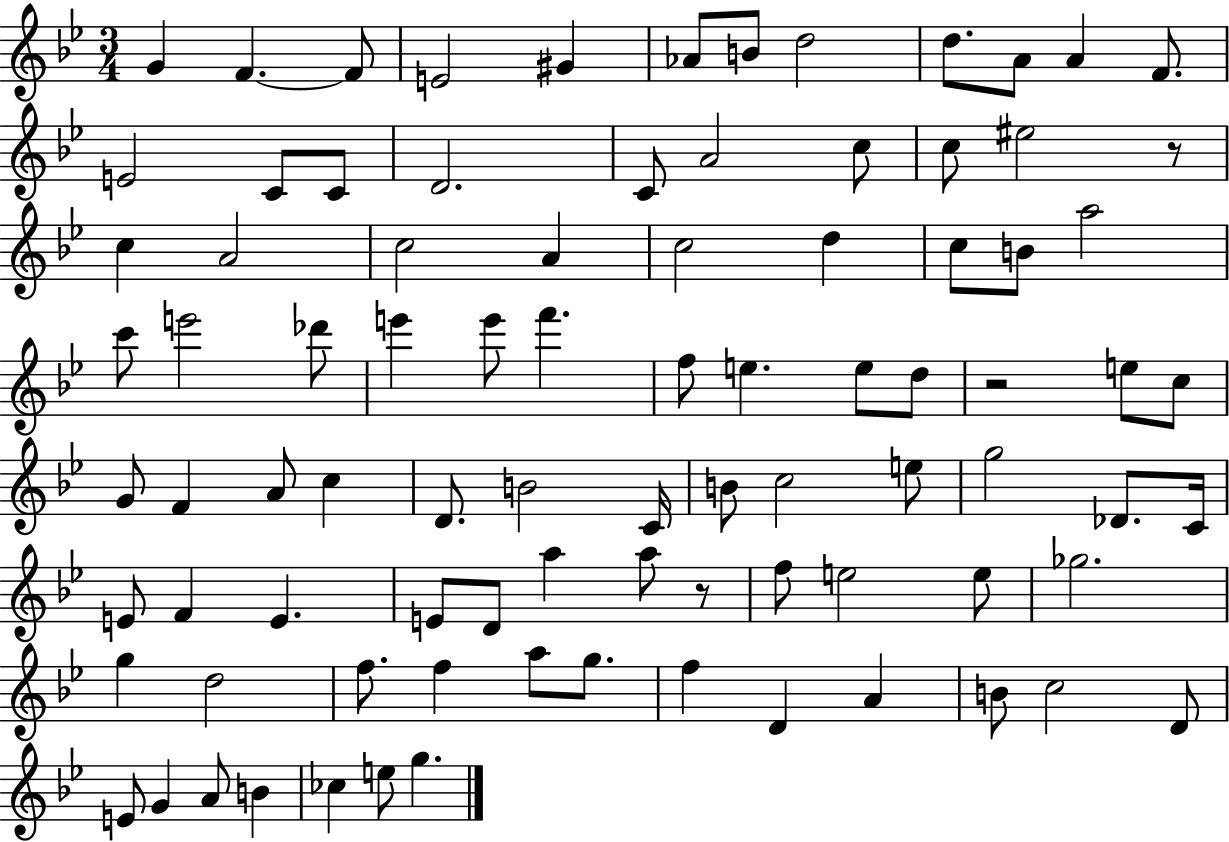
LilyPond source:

{
  \clef treble
  \numericTimeSignature
  \time 3/4
  \key bes \major
  g'4 f'4.~ f'8 | e'2 gis'4 | aes'8 b'8 d''2 | d''8. a'8 a'4 f'8. | \break e'2 c'8 c'8 | d'2. | c'8 a'2 c''8 | c''8 eis''2 r8 | \break c''4 a'2 | c''2 a'4 | c''2 d''4 | c''8 b'8 a''2 | \break c'''8 e'''2 des'''8 | e'''4 e'''8 f'''4. | f''8 e''4. e''8 d''8 | r2 e''8 c''8 | \break g'8 f'4 a'8 c''4 | d'8. b'2 c'16 | b'8 c''2 e''8 | g''2 des'8. c'16 | \break e'8 f'4 e'4. | e'8 d'8 a''4 a''8 r8 | f''8 e''2 e''8 | ges''2. | \break g''4 d''2 | f''8. f''4 a''8 g''8. | f''4 d'4 a'4 | b'8 c''2 d'8 | \break e'8 g'4 a'8 b'4 | ces''4 e''8 g''4. | \bar "|."
}